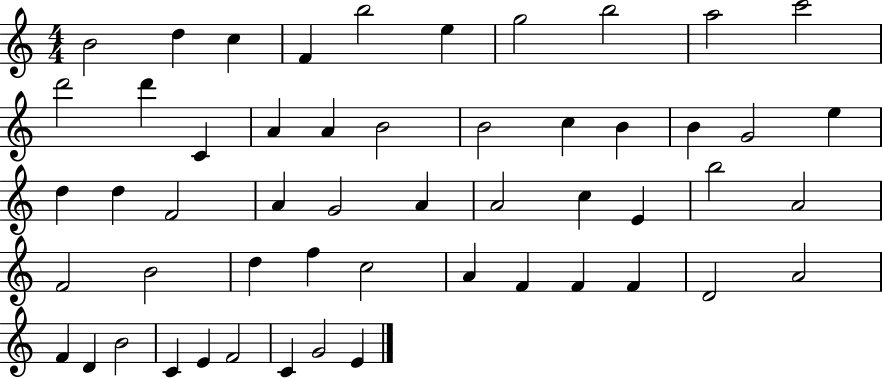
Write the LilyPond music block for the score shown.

{
  \clef treble
  \numericTimeSignature
  \time 4/4
  \key c \major
  b'2 d''4 c''4 | f'4 b''2 e''4 | g''2 b''2 | a''2 c'''2 | \break d'''2 d'''4 c'4 | a'4 a'4 b'2 | b'2 c''4 b'4 | b'4 g'2 e''4 | \break d''4 d''4 f'2 | a'4 g'2 a'4 | a'2 c''4 e'4 | b''2 a'2 | \break f'2 b'2 | d''4 f''4 c''2 | a'4 f'4 f'4 f'4 | d'2 a'2 | \break f'4 d'4 b'2 | c'4 e'4 f'2 | c'4 g'2 e'4 | \bar "|."
}